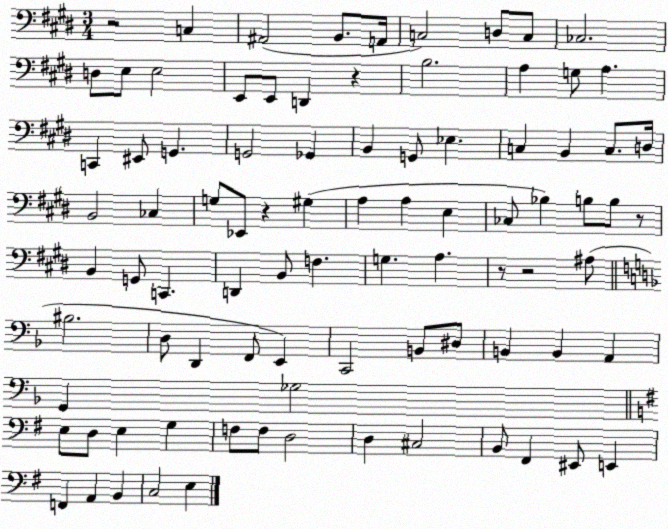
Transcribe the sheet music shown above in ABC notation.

X:1
T:
M:3/4
L:1/8
K:E clef=bass
z4 =C,2 | (^A,,4 B,,3/2 =A,,/2 | =C,4) =D, =C, | _C,6 |
=D, E, E,4 | E,, E,, =D,,2 z2 | B,6 | A,2 =G, A,3 |
=C,,2 ^E,, =G,,3 | =G,,4 _G,,2 | B,,2 =G,, _E,3 | =C,2 B,,2 =C,3/2 =D,/2 |
B,,4 _C,2 | =G, _E,, z2 (^G,2 | A,2 A,2 E,2 | _C, _B,2) =B, =B, z |
B,,2 =G,, =C,,3 | =D,,2 B,, =F,3 | =G,3 A,3 | z z4 (^A, ||
K:F clef=bass
^B,6 | D, D,,2 F,, E,,2) | C,,4 =B,, ^D, | =B,,2 =B,,2 A,,2 |
G,,2 _G,4 ||
K:G clef=bass
E, D, E,2 G,2 | =F, =F, D,4 | D,2 ^C,4 | B,, F,,2 ^E,, =E,,2 |
=F,,2 A,,2 B,,2 | C,4 E,2 |]